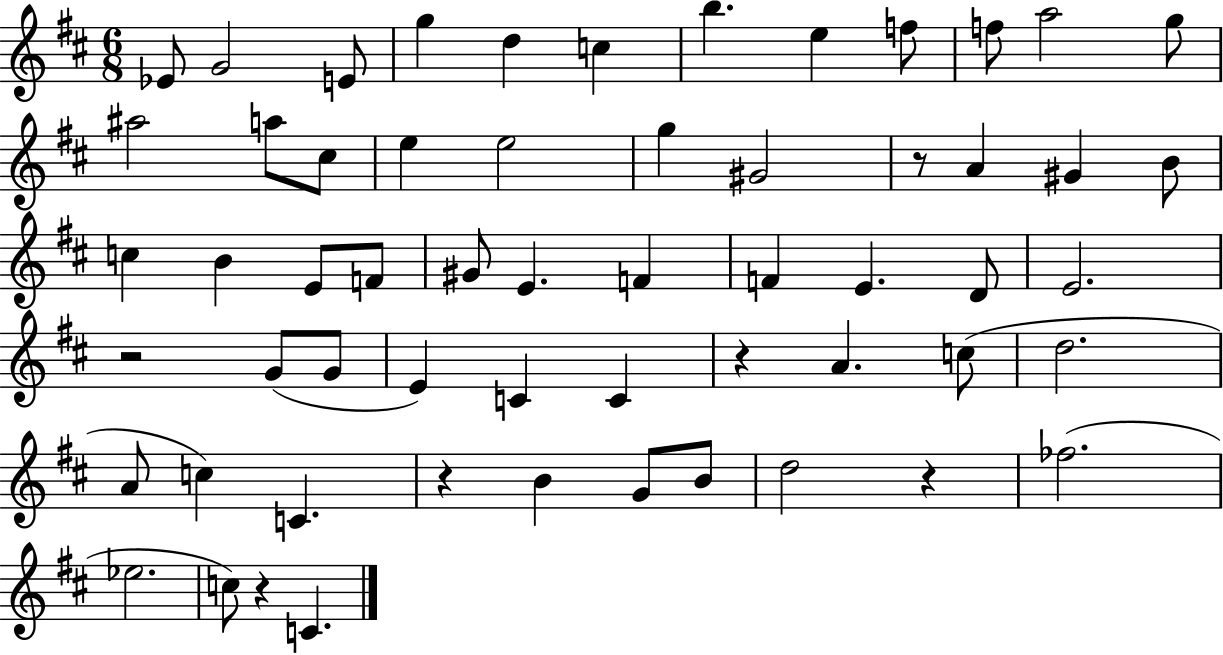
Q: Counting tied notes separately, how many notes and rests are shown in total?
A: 58